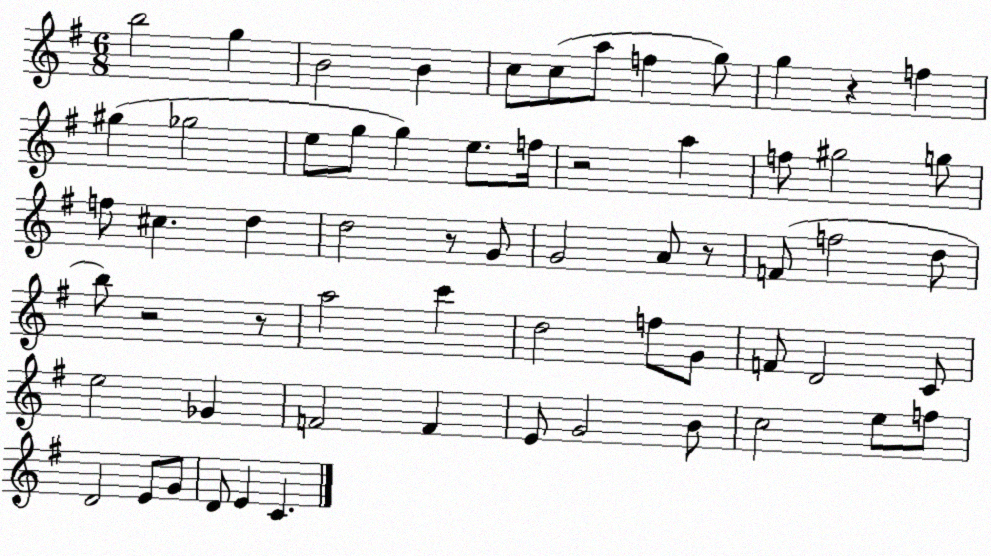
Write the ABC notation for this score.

X:1
T:
M:6/8
L:1/8
K:G
b4 g2 | B4 B2 | c (c a =f2 g) | g2 z2 =f2 |
(^g2 _g4 | e g g2) e3/2 =f/2 | z4 a2 | =f ^g4 =g |
=f ^c3 d2 | d4 z G | G4 A z | (=F =f4 d |
b) z4 z | a4 c'2 | d4 =f G | =F D4 C |
e4 _G2 | =F4 =F2 | E G4 B | c4 e =f |
D4 E G | D E2 C3 |]